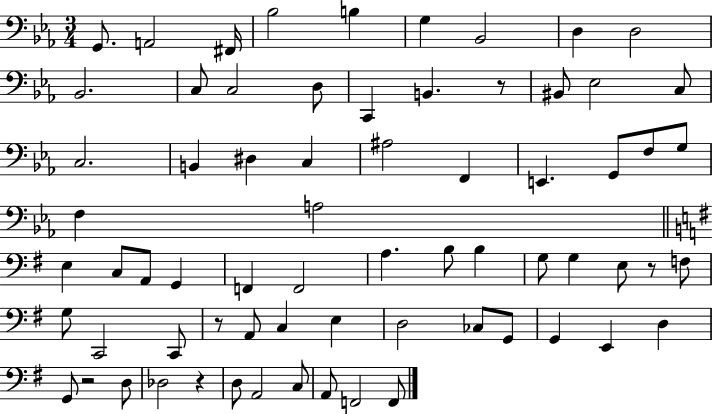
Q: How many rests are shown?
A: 5